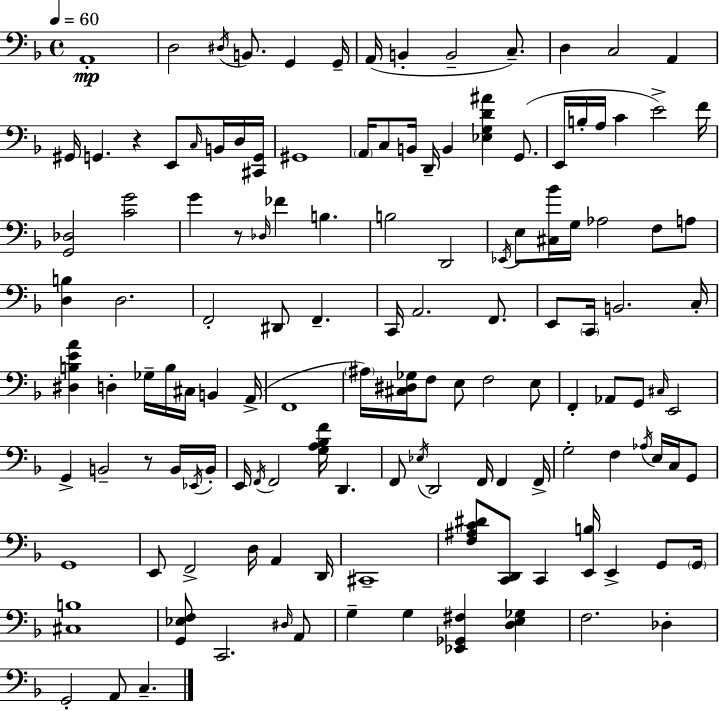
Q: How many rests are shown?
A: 3